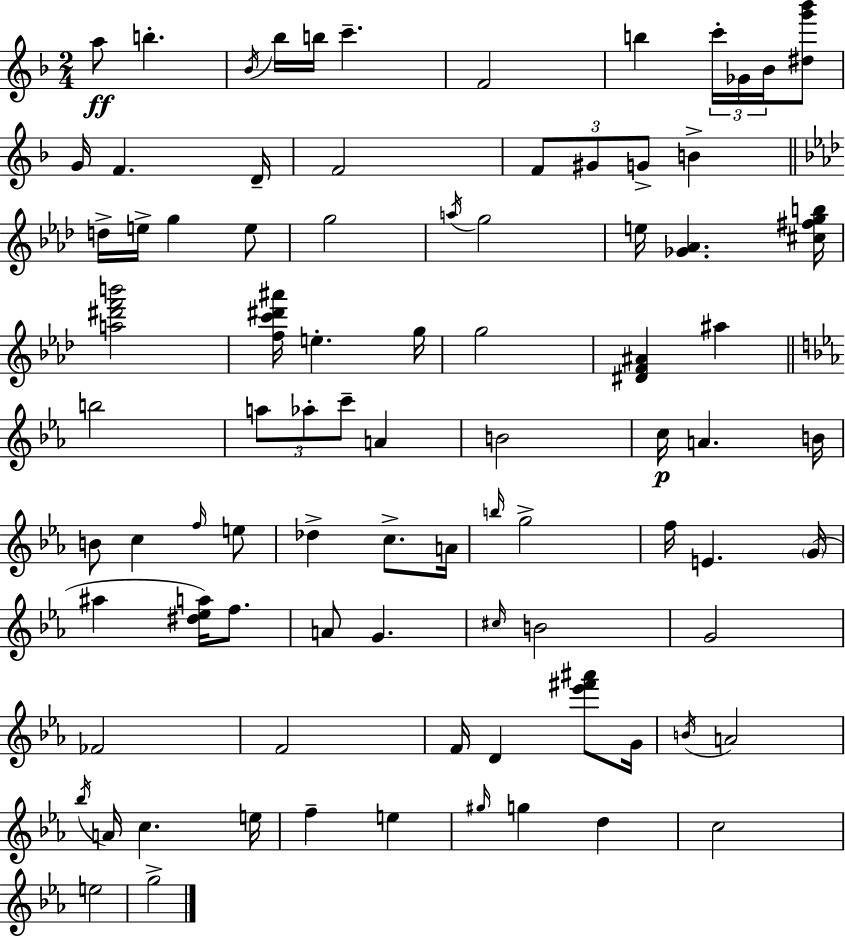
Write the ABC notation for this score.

X:1
T:
M:2/4
L:1/8
K:F
!ff!a .=b3 | {/B/2} b/2 =b/2 !tenuto!c'3 | F4 | =b2 (3.c'/2 _G/2 _B/2 [^d=g'_b'] |
G/2 F3 !tenuto!D/2 | F4 | (3F ^G !accent!=G !accent!=B2 ||
K:Fm
!accent!=d/2 !accent!=e/2 g2 =e | g4 | {/=a/2} g4 | =e/2 [_GA]3 [^c^f=g=b]/2 |
[=a^d'f'=b']4 | [fc'^d'^a']/2 .=e3 g/2 | g4 | [^DF^A]2 ^a2 ||
K:Eb
=b4 | (3=a ._a !tenuto!c' =A2 | =B4 | !p!c/2 =A3 =B/2 |
=B c2 {f/2} =e | !accent!_d2 !accent!c3/2 =A/2 | {=b/2} !accent!g4 | f/2 =E3 (G/2 |
^a2 [^de=a]/2) f3/2 | =A G3 | {^c/2} =B4 | G4 |
_F4 | F4 | F/2 D2 [e'^f'^a'] G/2 | {/=B/2} =A4 |
{/b/2} =A/2 c3 =e/2 | !tenuto!f2 =e2 | {^g/2} =g2 d2 | c4 |
=e4 | !accent!g4 |]